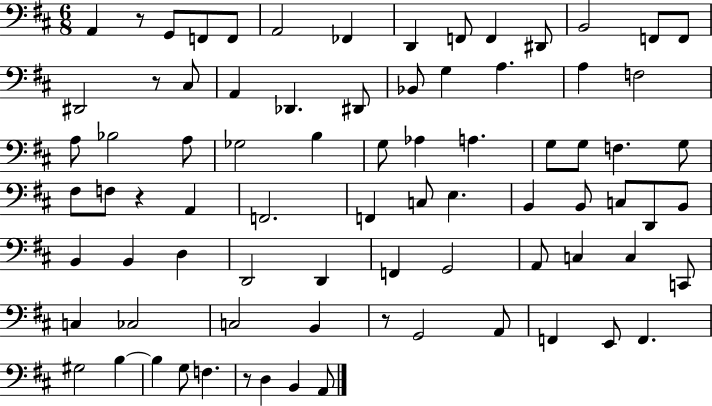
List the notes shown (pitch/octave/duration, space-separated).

A2/q R/e G2/e F2/e F2/e A2/h Fb2/q D2/q F2/e F2/q D#2/e B2/h F2/e F2/e D#2/h R/e C#3/e A2/q Db2/q. D#2/e Bb2/e G3/q A3/q. A3/q F3/h A3/e Bb3/h A3/e Gb3/h B3/q G3/e Ab3/q A3/q. G3/e G3/e F3/q. G3/e F#3/e F3/e R/q A2/q F2/h. F2/q C3/e E3/q. B2/q B2/e C3/e D2/e B2/e B2/q B2/q D3/q D2/h D2/q F2/q G2/h A2/e C3/q C3/q C2/e C3/q Cb3/h C3/h B2/q R/e G2/h A2/e F2/q E2/e F2/q. G#3/h B3/q B3/q G3/e F3/q. R/e D3/q B2/q A2/e